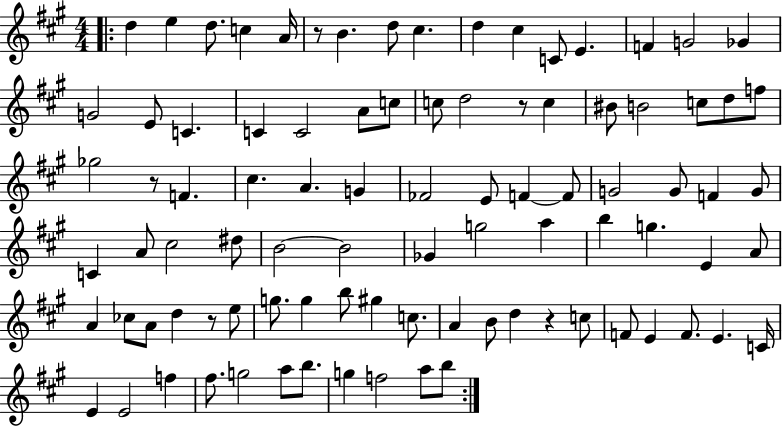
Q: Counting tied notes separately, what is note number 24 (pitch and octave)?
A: D5